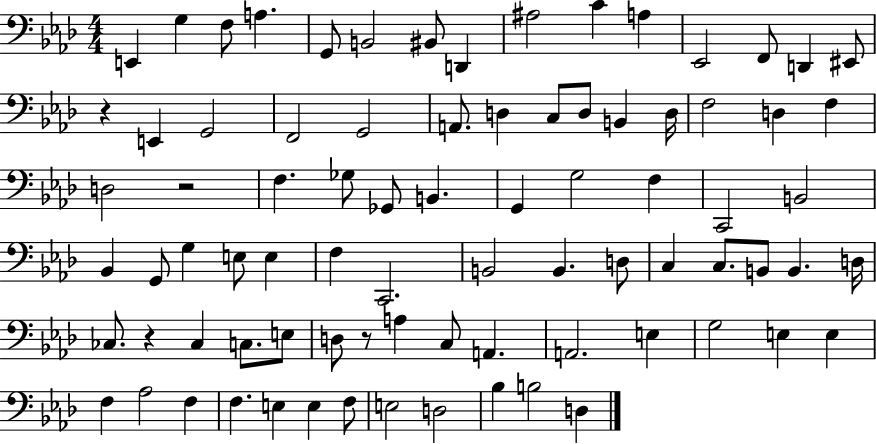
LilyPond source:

{
  \clef bass
  \numericTimeSignature
  \time 4/4
  \key aes \major
  e,4 g4 f8 a4. | g,8 b,2 bis,8 d,4 | ais2 c'4 a4 | ees,2 f,8 d,4 eis,8 | \break r4 e,4 g,2 | f,2 g,2 | a,8. d4 c8 d8 b,4 d16 | f2 d4 f4 | \break d2 r2 | f4. ges8 ges,8 b,4. | g,4 g2 f4 | c,2 b,2 | \break bes,4 g,8 g4 e8 e4 | f4 c,2. | b,2 b,4. d8 | c4 c8. b,8 b,4. d16 | \break ces8. r4 ces4 c8. e8 | d8 r8 a4 c8 a,4. | a,2. e4 | g2 e4 e4 | \break f4 aes2 f4 | f4. e4 e4 f8 | e2 d2 | bes4 b2 d4 | \break \bar "|."
}